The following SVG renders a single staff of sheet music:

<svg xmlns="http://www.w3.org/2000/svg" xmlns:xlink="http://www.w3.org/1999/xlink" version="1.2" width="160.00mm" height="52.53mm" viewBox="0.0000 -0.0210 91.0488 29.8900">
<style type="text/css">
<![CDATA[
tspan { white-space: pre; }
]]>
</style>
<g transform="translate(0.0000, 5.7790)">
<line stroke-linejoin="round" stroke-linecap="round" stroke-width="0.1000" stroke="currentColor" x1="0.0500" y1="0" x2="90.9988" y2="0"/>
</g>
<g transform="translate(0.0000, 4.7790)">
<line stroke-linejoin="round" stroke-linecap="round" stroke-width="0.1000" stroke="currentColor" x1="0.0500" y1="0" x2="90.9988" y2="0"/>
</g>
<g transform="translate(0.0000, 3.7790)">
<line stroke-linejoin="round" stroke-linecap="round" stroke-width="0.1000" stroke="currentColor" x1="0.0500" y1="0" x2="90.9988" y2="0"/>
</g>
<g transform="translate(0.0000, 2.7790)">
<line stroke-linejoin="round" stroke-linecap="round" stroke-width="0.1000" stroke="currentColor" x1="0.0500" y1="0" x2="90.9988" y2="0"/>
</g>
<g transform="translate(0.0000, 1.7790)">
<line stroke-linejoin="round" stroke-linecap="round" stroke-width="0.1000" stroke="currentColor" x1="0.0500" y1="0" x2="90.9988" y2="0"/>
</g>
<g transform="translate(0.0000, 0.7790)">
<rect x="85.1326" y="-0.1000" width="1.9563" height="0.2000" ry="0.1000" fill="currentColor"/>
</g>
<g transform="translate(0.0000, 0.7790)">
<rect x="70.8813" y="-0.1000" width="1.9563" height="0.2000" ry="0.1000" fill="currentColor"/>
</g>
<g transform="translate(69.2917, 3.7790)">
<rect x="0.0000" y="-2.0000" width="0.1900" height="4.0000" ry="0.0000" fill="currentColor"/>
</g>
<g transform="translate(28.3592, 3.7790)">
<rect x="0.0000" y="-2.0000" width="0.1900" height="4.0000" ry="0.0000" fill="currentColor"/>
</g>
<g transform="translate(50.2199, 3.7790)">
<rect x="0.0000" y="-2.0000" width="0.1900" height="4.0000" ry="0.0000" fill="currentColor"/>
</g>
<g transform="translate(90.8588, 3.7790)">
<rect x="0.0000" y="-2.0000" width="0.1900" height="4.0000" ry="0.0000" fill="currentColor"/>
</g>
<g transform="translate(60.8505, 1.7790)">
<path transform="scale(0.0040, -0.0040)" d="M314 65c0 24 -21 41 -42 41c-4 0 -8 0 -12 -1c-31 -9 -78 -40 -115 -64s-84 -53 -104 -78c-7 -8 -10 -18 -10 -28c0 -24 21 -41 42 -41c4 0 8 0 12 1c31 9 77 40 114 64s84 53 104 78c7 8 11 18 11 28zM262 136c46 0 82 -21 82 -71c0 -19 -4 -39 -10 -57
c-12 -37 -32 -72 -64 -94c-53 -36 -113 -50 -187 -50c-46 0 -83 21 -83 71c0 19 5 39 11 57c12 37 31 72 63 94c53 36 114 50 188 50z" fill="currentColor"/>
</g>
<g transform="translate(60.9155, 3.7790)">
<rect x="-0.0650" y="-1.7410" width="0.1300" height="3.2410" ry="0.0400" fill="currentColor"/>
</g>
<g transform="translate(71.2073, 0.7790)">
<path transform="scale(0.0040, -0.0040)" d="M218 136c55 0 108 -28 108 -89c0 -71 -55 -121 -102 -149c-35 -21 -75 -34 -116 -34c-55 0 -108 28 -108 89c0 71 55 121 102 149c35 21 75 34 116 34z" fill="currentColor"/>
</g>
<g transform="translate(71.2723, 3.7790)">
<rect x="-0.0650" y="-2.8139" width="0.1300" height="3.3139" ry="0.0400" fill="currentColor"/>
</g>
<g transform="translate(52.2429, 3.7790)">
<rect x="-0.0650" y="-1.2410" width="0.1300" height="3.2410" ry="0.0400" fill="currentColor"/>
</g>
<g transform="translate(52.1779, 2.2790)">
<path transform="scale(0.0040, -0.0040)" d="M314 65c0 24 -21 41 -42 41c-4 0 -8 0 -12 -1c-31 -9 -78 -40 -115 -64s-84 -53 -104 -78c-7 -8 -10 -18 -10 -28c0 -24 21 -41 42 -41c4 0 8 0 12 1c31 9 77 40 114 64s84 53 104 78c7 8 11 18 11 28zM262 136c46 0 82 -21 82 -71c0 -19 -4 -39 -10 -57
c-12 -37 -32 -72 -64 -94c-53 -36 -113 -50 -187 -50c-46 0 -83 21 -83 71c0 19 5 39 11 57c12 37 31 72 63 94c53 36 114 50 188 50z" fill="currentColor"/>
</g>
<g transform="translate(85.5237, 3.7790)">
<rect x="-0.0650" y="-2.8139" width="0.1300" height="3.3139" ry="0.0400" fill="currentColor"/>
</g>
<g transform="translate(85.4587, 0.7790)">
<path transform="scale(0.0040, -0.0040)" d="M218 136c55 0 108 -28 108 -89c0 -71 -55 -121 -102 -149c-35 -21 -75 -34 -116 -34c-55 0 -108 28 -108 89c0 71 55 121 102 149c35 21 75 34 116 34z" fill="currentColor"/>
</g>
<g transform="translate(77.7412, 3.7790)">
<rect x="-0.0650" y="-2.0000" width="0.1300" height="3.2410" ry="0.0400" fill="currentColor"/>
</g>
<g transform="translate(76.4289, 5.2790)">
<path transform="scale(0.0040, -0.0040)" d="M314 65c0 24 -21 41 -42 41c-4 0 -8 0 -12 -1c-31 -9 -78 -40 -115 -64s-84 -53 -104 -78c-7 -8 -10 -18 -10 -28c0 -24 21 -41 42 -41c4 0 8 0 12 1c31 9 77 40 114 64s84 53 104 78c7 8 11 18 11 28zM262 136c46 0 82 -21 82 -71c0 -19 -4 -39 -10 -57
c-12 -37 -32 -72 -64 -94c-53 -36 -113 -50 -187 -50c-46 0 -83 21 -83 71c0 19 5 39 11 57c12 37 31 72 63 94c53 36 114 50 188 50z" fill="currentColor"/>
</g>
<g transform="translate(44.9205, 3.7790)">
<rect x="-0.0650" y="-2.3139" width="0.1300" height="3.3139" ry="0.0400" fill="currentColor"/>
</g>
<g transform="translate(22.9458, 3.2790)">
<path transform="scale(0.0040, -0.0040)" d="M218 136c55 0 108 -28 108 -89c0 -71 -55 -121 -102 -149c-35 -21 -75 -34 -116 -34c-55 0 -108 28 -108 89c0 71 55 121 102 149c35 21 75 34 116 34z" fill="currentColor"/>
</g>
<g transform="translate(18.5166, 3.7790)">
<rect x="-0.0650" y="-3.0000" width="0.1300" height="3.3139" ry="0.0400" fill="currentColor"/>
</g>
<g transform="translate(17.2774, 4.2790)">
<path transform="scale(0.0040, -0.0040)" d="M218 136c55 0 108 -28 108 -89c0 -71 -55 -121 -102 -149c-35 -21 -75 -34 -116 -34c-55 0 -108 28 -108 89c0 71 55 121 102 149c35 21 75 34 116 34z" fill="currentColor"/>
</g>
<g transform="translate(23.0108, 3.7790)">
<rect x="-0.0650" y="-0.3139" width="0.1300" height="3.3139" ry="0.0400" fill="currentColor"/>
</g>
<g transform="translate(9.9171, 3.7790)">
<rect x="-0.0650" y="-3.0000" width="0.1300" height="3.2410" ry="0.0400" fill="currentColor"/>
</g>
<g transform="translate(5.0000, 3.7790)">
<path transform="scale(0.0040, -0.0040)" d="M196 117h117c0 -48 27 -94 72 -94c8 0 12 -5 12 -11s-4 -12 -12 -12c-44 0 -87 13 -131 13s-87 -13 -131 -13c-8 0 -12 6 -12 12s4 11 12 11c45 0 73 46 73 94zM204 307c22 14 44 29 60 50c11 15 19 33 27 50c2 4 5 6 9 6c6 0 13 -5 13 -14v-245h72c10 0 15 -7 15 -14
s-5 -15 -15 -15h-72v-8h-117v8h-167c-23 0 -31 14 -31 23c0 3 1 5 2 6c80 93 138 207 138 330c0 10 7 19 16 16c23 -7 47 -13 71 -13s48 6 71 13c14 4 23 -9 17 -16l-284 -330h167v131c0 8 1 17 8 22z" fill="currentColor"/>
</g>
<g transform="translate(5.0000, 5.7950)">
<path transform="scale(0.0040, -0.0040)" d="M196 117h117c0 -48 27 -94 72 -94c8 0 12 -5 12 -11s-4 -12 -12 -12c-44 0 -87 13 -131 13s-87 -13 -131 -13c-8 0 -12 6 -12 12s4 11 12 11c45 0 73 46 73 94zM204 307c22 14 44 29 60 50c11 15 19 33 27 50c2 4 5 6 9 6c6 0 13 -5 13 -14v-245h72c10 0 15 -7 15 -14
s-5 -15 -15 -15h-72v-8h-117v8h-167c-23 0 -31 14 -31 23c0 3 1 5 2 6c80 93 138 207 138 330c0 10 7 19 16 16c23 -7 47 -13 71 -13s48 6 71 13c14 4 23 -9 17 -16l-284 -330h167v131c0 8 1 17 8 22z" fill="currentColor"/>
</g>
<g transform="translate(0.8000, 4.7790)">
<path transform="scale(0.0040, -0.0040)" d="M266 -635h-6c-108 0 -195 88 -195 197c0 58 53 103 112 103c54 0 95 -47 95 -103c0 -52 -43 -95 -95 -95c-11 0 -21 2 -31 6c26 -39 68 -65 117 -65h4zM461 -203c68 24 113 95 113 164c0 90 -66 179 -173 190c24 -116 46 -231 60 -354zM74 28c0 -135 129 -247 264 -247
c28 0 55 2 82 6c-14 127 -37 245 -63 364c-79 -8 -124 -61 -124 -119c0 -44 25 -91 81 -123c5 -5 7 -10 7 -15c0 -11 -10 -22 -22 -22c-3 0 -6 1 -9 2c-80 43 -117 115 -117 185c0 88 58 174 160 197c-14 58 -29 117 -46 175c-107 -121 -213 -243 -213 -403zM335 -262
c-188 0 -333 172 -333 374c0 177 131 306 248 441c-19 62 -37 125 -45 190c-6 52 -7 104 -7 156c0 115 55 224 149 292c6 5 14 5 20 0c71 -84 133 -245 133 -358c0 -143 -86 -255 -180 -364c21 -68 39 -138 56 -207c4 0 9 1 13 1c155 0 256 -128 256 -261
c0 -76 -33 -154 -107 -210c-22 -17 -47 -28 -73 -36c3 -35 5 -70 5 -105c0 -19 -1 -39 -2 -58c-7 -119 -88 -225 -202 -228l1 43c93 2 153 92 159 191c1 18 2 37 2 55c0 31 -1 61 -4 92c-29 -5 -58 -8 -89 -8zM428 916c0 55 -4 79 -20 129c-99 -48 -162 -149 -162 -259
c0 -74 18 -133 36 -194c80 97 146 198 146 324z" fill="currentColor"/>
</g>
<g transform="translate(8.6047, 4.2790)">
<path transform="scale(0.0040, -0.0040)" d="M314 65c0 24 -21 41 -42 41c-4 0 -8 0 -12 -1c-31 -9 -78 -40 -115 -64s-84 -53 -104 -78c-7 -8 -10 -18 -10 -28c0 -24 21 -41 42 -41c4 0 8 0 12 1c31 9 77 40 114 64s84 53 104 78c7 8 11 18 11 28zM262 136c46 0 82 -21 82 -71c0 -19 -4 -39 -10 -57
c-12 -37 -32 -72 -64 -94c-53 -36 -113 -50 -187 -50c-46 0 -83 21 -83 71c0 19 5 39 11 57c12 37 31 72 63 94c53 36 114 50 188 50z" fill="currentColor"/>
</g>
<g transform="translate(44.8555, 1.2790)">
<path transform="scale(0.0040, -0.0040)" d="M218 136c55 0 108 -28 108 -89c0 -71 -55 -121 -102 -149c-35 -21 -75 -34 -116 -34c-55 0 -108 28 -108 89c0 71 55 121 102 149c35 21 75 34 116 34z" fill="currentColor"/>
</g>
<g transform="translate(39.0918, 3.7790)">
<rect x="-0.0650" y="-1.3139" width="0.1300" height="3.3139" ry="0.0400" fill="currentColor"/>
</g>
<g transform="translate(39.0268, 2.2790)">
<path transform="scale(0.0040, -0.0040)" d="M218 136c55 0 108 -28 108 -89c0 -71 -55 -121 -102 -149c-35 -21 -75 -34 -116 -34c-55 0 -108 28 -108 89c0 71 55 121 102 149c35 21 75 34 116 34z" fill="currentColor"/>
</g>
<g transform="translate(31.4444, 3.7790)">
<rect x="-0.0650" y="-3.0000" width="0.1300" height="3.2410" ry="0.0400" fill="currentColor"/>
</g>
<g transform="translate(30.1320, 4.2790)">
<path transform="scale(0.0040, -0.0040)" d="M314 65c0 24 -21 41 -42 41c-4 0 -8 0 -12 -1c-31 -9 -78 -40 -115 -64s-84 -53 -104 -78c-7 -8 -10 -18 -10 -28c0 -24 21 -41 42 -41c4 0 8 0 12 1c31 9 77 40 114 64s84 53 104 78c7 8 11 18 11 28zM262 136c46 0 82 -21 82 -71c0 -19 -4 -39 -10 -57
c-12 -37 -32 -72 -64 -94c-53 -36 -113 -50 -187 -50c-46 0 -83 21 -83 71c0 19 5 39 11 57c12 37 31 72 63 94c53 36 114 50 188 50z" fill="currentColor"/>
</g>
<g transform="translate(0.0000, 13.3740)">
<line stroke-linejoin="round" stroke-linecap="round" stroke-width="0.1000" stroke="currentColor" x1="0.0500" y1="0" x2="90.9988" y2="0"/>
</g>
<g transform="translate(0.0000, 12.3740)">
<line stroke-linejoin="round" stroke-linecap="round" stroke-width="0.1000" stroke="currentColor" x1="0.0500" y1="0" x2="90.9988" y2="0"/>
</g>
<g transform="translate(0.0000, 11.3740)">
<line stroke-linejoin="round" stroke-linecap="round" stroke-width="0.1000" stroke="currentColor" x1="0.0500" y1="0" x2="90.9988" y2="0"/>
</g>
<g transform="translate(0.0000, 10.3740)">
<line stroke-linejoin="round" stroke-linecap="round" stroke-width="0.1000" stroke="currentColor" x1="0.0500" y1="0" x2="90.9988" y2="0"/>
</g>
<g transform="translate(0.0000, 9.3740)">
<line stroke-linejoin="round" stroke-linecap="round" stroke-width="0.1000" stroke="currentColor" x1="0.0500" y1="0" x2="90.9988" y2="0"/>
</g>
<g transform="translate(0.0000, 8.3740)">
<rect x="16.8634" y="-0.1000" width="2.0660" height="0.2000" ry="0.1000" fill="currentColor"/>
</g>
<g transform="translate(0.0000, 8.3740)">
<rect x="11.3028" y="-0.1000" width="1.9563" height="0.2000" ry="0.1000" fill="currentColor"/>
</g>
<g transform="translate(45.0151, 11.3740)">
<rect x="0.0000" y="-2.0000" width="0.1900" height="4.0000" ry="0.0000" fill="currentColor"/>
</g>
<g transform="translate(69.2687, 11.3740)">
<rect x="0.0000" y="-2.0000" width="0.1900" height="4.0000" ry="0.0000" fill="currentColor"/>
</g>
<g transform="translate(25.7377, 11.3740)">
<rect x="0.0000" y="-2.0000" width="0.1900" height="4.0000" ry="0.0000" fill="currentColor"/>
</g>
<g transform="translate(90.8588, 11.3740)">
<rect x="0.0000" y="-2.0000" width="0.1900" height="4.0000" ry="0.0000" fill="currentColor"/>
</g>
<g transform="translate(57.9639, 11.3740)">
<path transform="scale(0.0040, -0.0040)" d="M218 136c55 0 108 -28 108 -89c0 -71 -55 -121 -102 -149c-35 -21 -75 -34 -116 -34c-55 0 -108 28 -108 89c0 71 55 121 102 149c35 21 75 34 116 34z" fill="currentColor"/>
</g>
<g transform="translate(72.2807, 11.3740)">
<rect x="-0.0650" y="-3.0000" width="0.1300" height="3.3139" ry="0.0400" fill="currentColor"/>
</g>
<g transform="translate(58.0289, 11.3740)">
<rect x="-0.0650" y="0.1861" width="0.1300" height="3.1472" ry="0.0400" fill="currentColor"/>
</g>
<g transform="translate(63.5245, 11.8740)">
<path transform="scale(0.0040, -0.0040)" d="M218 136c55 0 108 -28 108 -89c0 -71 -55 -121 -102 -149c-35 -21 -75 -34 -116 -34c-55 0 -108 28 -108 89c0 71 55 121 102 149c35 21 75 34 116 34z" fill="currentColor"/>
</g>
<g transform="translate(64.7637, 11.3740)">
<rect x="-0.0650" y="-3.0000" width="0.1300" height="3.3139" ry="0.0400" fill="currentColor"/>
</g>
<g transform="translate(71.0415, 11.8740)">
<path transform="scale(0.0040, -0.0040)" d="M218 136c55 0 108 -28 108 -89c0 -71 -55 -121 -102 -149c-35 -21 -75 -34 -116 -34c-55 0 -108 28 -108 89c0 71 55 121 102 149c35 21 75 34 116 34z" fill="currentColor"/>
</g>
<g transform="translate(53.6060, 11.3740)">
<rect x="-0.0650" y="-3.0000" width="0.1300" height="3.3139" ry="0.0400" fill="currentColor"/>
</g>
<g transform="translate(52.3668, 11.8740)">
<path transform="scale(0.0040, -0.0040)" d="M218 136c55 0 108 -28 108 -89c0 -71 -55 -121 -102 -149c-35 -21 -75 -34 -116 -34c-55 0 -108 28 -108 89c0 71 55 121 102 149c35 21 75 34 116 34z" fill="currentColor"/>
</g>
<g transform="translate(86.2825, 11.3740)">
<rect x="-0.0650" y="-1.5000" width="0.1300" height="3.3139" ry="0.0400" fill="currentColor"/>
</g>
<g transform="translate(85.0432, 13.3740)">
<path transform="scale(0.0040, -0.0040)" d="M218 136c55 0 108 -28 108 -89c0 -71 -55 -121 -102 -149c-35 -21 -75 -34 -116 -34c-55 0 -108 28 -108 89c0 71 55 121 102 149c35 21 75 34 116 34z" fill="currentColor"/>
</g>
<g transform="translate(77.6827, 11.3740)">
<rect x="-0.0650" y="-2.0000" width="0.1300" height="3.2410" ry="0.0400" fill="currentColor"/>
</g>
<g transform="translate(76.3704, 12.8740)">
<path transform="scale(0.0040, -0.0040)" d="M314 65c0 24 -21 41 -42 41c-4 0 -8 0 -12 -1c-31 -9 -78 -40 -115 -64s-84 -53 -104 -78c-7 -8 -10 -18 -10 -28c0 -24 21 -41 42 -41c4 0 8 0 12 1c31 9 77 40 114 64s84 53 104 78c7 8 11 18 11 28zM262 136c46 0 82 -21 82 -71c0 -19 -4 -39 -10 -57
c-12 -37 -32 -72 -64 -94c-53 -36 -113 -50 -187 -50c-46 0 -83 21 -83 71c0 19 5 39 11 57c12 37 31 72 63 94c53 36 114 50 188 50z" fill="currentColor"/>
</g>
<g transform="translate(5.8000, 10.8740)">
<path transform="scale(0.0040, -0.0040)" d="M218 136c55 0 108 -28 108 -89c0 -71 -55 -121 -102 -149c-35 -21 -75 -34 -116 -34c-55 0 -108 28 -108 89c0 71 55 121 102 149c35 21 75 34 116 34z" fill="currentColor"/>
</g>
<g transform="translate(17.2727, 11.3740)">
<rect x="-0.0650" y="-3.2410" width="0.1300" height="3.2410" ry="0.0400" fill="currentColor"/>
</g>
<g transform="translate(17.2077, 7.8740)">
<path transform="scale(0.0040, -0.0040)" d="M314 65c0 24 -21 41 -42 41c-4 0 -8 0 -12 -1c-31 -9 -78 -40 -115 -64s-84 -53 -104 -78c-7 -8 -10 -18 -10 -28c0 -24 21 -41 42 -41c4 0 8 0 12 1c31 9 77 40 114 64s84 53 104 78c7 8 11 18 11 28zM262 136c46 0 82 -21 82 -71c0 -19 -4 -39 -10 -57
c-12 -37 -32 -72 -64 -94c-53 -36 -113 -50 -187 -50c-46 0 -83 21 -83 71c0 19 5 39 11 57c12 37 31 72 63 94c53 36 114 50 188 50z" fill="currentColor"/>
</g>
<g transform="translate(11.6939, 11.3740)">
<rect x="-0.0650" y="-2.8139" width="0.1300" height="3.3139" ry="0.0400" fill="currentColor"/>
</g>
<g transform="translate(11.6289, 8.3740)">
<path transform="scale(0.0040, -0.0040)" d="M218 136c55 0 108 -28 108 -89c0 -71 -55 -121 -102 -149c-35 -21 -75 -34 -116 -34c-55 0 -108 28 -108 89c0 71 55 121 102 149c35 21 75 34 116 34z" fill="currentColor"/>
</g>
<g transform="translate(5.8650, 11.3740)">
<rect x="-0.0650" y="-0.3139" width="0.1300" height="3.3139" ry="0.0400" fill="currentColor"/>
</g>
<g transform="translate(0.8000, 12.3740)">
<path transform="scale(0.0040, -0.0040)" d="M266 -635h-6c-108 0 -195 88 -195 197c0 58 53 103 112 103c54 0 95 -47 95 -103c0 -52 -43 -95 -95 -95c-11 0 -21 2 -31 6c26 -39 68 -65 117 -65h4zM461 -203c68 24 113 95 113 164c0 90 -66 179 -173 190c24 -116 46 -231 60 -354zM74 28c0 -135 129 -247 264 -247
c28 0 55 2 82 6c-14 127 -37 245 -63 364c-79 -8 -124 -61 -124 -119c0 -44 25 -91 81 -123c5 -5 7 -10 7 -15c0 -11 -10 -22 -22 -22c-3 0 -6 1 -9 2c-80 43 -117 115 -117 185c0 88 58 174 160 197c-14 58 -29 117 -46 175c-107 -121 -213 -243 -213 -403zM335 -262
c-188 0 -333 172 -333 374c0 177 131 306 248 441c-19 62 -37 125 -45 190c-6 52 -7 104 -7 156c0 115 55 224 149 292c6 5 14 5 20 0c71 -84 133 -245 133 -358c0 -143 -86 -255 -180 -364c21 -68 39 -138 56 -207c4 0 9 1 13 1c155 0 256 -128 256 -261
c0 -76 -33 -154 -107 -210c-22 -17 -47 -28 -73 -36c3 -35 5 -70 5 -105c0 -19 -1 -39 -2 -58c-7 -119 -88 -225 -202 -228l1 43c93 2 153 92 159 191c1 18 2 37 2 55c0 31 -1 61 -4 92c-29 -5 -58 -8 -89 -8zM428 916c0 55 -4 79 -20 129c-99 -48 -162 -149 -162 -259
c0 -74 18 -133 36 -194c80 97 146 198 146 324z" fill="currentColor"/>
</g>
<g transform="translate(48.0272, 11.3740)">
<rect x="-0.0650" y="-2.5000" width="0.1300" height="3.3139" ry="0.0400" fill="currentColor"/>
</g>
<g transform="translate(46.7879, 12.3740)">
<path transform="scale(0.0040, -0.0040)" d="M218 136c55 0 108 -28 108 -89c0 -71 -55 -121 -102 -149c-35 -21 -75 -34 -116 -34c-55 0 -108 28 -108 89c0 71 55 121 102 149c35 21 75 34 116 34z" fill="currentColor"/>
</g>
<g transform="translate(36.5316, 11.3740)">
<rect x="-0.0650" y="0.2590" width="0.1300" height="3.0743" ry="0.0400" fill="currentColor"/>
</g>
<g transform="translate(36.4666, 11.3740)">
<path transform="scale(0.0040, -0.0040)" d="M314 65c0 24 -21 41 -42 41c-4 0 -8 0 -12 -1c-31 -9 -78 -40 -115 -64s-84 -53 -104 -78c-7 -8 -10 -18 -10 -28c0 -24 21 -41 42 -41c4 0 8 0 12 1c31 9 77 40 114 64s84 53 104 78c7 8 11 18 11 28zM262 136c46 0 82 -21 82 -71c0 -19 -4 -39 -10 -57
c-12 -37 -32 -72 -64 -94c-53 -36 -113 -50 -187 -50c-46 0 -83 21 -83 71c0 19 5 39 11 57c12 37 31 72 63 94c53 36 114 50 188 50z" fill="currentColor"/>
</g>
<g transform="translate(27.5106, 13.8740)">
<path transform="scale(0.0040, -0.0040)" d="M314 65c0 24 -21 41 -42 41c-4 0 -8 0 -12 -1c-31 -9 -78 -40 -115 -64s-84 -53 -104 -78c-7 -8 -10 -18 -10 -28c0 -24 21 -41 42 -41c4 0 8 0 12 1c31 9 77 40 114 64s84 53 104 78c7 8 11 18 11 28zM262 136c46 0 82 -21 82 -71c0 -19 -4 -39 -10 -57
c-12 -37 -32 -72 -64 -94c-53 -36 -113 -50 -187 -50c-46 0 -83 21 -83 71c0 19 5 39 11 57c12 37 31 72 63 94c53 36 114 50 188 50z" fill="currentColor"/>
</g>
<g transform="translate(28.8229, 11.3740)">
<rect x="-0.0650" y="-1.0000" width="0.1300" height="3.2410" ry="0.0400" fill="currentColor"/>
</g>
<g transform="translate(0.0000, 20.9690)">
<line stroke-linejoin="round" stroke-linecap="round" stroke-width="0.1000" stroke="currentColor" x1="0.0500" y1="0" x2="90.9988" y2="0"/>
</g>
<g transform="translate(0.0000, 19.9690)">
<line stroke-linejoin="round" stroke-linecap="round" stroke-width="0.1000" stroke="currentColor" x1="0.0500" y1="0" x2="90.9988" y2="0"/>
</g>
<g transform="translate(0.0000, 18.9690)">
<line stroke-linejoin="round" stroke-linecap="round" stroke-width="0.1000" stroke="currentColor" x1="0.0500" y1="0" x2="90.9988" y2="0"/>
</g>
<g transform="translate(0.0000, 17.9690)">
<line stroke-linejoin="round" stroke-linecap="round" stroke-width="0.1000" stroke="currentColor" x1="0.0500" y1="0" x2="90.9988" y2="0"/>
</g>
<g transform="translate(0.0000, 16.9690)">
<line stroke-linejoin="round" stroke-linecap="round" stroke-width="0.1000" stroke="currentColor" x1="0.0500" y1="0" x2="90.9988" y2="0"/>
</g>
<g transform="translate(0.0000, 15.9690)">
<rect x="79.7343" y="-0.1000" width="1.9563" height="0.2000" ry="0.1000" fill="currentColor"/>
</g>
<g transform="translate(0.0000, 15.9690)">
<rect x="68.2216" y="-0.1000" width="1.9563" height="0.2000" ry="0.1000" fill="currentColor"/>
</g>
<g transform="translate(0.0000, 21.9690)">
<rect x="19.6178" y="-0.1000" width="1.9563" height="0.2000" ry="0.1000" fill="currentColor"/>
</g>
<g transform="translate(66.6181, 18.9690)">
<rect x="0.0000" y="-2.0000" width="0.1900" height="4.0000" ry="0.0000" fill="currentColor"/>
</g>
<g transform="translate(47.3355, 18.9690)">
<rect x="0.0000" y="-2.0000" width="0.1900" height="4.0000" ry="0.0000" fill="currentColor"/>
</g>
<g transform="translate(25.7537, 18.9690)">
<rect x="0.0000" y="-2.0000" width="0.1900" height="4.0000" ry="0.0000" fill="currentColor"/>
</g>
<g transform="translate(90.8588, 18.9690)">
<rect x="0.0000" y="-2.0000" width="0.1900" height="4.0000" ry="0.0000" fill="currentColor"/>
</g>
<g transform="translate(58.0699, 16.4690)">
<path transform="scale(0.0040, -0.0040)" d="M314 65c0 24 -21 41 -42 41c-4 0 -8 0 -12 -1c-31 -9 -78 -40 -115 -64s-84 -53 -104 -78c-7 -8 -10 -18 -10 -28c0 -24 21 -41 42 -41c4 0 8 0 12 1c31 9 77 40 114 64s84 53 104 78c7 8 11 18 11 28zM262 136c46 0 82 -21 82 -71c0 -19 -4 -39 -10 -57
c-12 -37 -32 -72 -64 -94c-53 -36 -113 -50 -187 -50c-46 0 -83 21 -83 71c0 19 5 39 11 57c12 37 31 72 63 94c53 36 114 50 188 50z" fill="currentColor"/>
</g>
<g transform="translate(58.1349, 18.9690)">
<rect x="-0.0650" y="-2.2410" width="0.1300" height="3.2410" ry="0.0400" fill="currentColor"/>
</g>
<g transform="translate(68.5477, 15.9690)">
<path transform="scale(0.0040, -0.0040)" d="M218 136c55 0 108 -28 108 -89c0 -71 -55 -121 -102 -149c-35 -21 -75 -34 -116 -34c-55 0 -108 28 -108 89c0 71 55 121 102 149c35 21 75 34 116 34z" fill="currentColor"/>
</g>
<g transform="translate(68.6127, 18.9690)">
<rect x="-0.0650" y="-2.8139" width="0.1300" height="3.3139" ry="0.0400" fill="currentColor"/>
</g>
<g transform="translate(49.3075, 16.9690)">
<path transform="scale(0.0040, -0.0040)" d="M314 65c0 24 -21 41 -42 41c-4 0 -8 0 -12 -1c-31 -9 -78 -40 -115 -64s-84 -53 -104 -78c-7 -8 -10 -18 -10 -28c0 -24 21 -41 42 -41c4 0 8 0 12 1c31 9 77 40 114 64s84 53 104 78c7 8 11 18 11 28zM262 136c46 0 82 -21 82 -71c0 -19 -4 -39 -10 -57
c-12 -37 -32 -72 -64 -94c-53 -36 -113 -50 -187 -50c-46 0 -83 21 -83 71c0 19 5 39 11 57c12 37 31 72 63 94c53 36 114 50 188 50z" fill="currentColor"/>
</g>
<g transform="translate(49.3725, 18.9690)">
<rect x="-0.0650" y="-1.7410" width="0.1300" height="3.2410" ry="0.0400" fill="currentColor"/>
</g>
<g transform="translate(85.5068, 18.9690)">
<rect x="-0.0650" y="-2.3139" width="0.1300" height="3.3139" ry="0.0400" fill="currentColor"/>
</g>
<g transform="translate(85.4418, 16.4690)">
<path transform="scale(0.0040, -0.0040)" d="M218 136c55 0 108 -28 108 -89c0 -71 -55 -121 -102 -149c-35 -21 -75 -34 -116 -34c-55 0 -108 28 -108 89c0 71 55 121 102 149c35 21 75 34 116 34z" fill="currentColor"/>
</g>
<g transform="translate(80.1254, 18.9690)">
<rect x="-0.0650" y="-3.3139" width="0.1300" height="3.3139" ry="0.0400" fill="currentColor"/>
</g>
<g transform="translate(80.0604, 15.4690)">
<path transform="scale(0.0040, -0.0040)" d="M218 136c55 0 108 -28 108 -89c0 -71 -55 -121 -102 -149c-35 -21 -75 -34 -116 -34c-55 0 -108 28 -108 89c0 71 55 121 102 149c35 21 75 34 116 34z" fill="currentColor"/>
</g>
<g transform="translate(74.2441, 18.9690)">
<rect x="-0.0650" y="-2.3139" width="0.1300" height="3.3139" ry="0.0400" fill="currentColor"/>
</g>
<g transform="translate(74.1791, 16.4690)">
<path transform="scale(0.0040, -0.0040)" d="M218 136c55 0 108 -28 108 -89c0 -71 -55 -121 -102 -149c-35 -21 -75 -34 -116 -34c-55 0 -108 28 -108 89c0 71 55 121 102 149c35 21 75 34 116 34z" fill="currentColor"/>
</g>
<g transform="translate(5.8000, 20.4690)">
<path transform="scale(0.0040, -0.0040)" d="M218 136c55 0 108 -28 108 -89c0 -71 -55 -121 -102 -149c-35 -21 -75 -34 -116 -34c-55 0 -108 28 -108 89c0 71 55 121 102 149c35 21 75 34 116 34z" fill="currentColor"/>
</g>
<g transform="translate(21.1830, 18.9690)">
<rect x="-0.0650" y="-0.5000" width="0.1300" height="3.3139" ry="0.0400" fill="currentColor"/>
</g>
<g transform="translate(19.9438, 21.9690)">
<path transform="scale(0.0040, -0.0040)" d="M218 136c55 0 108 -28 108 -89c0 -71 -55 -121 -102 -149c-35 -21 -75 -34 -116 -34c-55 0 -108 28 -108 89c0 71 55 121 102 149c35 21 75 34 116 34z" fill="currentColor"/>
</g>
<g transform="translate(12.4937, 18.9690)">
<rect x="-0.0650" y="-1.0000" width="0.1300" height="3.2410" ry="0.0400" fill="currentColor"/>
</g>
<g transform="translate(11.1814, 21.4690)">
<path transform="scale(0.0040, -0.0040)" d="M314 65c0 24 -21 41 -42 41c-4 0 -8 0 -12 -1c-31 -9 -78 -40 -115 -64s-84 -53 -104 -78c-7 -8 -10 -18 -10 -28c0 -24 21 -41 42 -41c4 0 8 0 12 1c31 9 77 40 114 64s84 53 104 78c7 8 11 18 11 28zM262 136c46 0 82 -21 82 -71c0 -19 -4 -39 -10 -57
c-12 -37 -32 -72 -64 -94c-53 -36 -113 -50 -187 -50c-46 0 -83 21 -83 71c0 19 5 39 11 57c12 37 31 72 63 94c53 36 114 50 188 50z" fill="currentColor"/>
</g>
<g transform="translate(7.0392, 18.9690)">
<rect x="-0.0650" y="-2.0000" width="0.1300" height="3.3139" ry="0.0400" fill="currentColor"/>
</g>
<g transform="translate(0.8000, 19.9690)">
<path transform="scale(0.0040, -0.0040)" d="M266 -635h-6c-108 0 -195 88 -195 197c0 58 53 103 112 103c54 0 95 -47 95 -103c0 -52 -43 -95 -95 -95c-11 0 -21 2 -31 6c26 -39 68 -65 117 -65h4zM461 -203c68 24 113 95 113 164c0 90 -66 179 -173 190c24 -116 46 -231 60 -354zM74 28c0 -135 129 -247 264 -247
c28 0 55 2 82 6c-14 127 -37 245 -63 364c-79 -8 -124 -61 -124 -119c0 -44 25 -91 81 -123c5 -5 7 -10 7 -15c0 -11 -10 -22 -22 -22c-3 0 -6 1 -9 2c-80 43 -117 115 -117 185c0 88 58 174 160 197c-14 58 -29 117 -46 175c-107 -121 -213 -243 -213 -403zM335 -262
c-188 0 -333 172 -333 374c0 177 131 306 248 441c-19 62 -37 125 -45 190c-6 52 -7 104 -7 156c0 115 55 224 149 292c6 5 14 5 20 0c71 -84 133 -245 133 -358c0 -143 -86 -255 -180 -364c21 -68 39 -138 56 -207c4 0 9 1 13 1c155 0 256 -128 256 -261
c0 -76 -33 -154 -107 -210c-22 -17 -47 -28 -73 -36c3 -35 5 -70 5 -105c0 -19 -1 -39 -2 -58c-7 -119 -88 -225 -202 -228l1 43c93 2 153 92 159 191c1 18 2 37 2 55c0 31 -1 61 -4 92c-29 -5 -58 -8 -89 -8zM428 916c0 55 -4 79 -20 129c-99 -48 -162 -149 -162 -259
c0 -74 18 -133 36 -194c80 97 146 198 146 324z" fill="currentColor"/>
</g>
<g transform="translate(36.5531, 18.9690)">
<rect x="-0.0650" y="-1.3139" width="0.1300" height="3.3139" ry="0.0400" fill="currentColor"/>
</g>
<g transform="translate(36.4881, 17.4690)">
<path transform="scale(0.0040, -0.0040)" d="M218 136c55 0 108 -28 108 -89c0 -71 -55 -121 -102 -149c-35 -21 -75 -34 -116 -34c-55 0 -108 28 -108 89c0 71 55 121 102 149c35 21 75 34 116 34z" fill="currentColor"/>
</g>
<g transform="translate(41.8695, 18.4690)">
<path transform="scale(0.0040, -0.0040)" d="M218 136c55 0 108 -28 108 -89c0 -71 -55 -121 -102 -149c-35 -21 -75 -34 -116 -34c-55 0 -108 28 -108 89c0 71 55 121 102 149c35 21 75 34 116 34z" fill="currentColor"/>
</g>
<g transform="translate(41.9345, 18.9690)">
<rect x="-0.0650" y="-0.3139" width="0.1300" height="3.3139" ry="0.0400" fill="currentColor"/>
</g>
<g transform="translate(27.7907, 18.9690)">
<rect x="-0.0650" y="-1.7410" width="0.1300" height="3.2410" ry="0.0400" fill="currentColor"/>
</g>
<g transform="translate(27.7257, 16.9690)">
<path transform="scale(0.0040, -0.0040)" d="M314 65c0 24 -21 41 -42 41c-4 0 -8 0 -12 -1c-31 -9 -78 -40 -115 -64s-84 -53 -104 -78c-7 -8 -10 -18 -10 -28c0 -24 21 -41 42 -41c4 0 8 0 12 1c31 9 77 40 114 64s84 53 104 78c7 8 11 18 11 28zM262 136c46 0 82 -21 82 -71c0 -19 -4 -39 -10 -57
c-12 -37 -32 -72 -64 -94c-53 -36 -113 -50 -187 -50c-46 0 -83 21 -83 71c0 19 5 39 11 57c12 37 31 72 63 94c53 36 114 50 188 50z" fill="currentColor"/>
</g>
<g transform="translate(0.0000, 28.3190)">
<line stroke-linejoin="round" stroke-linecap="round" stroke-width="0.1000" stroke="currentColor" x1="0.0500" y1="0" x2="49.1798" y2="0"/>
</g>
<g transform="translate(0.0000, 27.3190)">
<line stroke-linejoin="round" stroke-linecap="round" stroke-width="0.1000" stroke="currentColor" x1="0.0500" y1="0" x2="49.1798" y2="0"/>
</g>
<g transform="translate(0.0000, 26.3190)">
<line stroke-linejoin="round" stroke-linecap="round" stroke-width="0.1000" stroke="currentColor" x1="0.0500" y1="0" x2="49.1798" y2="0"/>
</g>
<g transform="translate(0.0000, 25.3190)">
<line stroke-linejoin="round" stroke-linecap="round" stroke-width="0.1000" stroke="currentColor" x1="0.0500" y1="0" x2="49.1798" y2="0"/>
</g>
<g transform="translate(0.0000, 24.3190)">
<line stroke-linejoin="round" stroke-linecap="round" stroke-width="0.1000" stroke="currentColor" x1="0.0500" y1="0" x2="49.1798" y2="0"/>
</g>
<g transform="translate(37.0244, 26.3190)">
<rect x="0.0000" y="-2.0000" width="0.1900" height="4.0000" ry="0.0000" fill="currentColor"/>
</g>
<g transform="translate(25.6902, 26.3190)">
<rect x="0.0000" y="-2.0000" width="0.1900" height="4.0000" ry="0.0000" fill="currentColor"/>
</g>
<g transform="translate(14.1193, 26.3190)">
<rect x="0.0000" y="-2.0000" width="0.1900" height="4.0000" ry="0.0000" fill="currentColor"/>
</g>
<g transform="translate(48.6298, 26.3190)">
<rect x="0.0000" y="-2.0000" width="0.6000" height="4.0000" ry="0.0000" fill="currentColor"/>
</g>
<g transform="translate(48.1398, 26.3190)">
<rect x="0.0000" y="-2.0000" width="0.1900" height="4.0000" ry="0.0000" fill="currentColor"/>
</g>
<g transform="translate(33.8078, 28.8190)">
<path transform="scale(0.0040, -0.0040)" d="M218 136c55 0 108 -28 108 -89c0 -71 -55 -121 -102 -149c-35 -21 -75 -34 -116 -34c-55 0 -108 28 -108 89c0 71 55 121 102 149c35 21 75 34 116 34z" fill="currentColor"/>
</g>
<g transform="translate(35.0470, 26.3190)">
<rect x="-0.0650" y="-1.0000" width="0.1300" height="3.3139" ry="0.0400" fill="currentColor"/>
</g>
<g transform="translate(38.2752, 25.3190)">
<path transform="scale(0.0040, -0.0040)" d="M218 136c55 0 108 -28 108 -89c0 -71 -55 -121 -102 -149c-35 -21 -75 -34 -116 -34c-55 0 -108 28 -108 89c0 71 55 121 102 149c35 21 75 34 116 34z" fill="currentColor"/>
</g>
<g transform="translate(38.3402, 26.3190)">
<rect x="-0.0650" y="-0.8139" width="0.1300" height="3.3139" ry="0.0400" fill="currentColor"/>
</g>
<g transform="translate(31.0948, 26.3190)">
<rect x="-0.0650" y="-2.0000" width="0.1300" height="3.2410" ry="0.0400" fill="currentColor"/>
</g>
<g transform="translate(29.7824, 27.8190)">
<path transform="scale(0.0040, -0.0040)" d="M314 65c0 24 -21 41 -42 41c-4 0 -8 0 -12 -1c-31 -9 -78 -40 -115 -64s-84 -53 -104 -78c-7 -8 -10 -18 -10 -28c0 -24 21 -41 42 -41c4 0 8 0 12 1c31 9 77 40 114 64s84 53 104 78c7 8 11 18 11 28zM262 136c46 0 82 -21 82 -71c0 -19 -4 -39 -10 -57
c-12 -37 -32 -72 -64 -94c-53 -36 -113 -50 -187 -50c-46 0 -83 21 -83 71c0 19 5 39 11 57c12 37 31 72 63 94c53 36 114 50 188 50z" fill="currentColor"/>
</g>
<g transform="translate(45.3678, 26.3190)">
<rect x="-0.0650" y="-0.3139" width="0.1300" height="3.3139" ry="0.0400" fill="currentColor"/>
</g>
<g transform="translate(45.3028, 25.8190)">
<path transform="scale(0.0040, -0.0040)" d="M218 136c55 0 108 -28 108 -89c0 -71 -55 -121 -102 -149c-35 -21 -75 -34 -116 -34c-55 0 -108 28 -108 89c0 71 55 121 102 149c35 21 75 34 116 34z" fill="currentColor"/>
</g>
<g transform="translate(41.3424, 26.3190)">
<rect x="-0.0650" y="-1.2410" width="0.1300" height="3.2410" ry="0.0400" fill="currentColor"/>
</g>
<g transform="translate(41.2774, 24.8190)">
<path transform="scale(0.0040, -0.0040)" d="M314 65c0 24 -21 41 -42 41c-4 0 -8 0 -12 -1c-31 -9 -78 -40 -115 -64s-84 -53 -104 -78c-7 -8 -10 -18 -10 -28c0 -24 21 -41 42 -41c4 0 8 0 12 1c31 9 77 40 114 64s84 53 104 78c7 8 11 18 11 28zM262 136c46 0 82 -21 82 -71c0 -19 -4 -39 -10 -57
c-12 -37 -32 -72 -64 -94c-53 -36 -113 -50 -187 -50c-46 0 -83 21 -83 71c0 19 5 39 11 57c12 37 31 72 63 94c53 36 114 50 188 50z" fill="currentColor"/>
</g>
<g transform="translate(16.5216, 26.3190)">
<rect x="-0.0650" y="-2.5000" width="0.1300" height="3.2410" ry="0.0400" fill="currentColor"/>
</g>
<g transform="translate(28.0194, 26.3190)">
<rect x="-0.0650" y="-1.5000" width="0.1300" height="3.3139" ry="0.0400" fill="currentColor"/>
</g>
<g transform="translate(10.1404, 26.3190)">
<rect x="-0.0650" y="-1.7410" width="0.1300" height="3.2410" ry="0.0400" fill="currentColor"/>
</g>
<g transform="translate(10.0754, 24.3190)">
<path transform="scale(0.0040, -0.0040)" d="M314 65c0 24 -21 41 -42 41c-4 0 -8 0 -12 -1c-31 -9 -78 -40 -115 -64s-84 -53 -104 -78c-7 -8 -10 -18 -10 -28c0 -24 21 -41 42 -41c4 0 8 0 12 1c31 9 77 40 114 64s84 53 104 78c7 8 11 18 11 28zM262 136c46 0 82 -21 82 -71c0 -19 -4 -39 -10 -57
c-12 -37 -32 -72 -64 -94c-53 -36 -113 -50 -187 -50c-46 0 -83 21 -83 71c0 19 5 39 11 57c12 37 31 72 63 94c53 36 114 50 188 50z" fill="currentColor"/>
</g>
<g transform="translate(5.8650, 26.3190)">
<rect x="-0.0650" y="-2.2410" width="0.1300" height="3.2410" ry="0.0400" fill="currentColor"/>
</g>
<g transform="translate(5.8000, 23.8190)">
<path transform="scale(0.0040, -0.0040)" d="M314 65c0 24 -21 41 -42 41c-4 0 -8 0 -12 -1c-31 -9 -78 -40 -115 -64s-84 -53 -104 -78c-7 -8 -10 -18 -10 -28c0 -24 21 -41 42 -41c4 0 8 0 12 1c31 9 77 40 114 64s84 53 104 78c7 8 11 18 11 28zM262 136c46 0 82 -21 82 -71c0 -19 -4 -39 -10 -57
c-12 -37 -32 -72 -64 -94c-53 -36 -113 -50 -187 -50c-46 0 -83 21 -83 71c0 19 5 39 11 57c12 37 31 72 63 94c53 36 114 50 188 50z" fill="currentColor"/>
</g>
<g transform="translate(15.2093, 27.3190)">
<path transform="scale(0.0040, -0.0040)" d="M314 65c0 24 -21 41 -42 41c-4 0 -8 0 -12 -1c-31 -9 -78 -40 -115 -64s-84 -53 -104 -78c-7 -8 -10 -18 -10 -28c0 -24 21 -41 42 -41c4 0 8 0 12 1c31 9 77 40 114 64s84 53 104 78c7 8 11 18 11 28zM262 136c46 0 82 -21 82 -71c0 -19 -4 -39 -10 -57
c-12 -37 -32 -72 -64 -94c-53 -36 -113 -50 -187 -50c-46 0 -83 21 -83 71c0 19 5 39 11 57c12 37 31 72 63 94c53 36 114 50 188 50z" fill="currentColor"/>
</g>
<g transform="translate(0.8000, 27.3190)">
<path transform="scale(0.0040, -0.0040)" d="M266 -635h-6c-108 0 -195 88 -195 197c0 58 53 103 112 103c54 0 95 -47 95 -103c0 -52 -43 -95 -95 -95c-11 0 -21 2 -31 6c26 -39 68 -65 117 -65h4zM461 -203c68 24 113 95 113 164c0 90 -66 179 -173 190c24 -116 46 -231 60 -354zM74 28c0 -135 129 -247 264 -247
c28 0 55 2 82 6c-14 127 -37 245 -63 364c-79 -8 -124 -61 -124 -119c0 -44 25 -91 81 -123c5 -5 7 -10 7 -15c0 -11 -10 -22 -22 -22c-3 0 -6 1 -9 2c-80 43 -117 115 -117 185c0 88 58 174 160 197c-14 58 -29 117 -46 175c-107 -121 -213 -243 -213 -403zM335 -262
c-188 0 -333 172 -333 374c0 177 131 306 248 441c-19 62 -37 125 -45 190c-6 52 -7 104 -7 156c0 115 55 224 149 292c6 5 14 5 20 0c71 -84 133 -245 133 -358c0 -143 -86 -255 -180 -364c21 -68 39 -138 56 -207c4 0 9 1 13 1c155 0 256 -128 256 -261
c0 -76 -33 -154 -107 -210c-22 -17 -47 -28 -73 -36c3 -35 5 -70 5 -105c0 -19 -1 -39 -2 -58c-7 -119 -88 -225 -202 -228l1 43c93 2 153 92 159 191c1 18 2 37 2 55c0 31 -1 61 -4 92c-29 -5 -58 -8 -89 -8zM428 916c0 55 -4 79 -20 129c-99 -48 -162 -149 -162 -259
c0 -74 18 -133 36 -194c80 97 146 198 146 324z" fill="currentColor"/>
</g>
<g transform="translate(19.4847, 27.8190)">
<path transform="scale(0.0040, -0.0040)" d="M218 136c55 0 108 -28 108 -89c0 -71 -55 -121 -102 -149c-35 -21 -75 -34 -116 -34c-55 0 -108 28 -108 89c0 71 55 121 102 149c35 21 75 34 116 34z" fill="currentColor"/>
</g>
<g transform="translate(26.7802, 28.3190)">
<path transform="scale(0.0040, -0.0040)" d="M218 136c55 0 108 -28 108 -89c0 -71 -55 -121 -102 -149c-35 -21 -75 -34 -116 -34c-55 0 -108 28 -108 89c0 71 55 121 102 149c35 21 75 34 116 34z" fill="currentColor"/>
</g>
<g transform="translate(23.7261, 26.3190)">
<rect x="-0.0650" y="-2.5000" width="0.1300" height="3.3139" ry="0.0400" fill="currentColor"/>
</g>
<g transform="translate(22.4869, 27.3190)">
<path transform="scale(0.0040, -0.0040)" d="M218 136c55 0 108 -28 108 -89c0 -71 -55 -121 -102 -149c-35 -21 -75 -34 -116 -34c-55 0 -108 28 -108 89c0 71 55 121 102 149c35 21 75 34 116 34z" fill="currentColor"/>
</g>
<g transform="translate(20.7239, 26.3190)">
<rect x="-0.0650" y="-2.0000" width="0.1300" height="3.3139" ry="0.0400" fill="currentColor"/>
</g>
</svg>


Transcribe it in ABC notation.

X:1
T:
M:4/4
L:1/8
K:C
A4 A2 c2 | A4 e2 g2 | e4 f4 | a2 F4 a2 |
c2 a2 b4 | D4 B4 | G2 A2 B2 A2 | A2 F4 E2 |
F2 D4 C2 | f4 e2 c2 | f4 g4 | a2 g2 b2 g2 |
g4 f4 | G4 F2 G2 | E2 F4 D2 | d2 e4 c2 |]